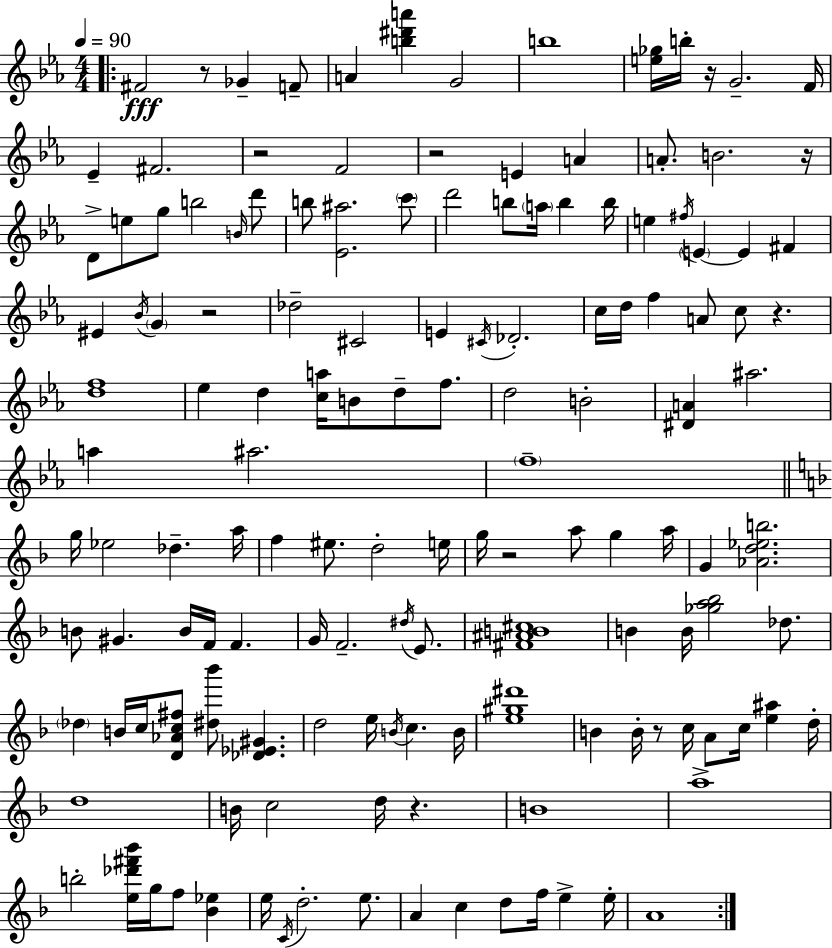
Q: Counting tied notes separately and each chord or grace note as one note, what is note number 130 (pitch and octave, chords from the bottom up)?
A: F5